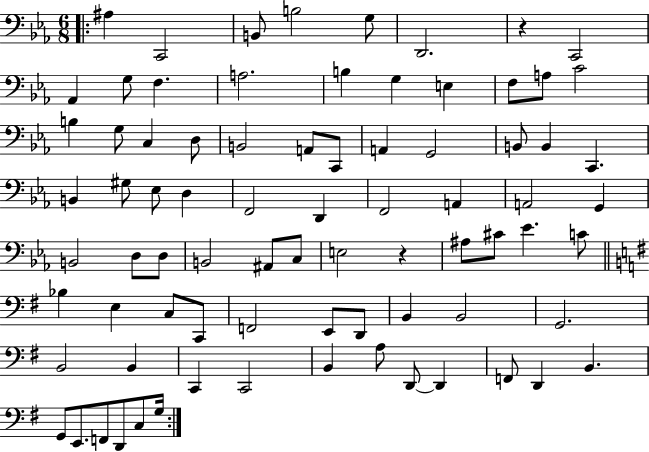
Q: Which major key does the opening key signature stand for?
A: Eb major